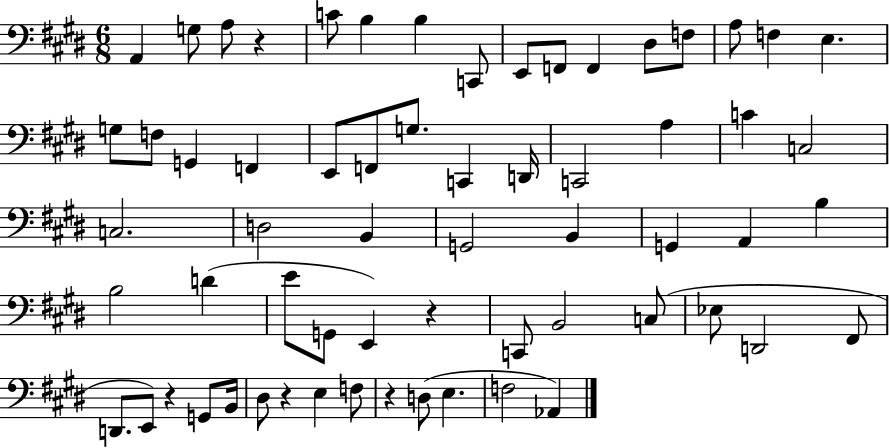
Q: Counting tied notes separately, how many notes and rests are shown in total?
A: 63